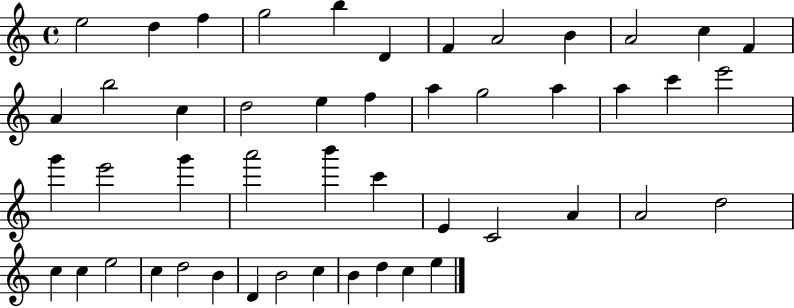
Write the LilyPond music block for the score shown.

{
  \clef treble
  \time 4/4
  \defaultTimeSignature
  \key c \major
  e''2 d''4 f''4 | g''2 b''4 d'4 | f'4 a'2 b'4 | a'2 c''4 f'4 | \break a'4 b''2 c''4 | d''2 e''4 f''4 | a''4 g''2 a''4 | a''4 c'''4 e'''2 | \break g'''4 e'''2 g'''4 | a'''2 b'''4 c'''4 | e'4 c'2 a'4 | a'2 d''2 | \break c''4 c''4 e''2 | c''4 d''2 b'4 | d'4 b'2 c''4 | b'4 d''4 c''4 e''4 | \break \bar "|."
}